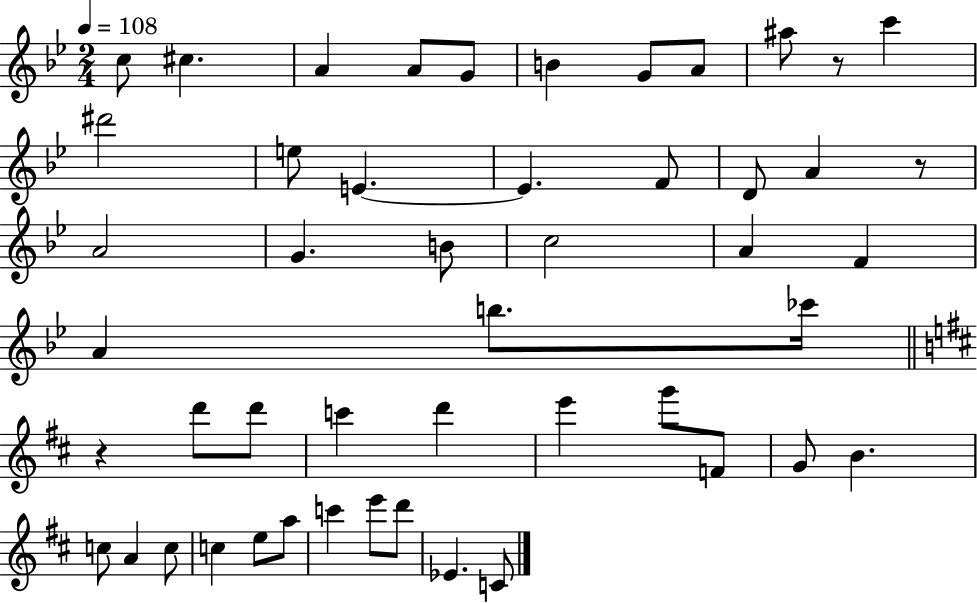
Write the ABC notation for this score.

X:1
T:
M:2/4
L:1/8
Q:1/4=108
K:Bb
c ^c3 | A2 A G | =B2 G A | ^a z c'2 |
^d'4 | =e =E3- | =E3 F | D A2 z |
A4 | G3 =B | c4 | A2 F2 |
A2 =b3/2 _c'/2 ||
K:Bm
z2 d' d' | =c'2 d'2 | e'2 g' =F | G B3 |
=c A2 =c | =c2 e a | =c'2 e' d' | _E3 =C |]